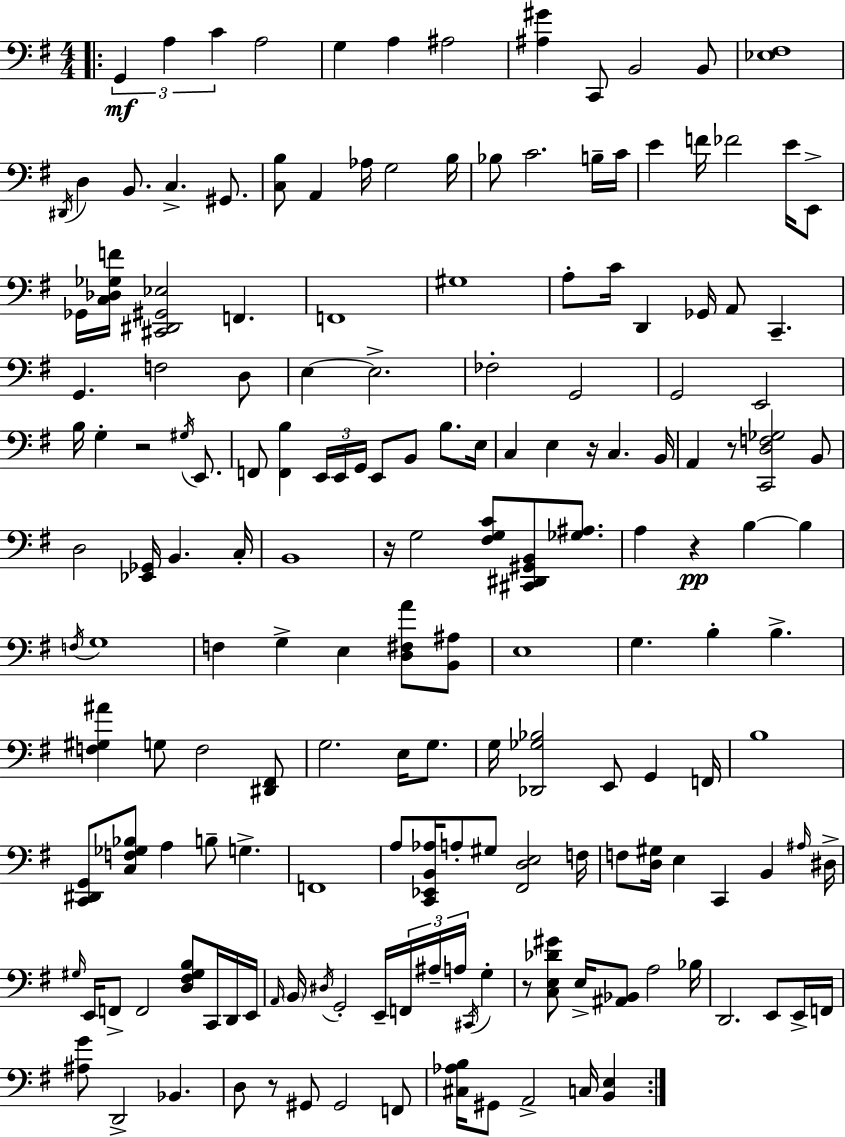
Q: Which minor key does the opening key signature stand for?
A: E minor